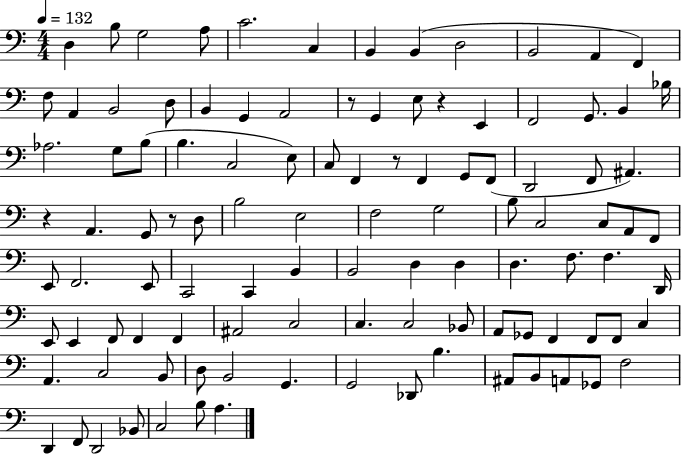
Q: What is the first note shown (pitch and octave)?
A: D3